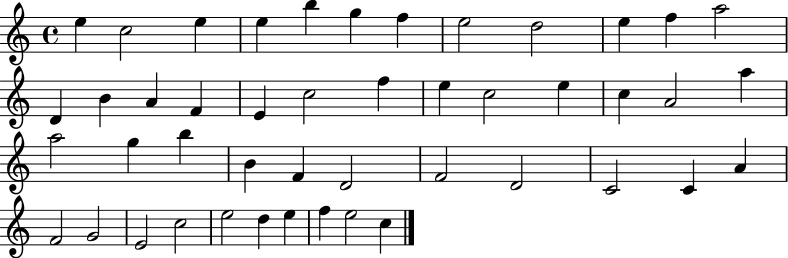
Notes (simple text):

E5/q C5/h E5/q E5/q B5/q G5/q F5/q E5/h D5/h E5/q F5/q A5/h D4/q B4/q A4/q F4/q E4/q C5/h F5/q E5/q C5/h E5/q C5/q A4/h A5/q A5/h G5/q B5/q B4/q F4/q D4/h F4/h D4/h C4/h C4/q A4/q F4/h G4/h E4/h C5/h E5/h D5/q E5/q F5/q E5/h C5/q